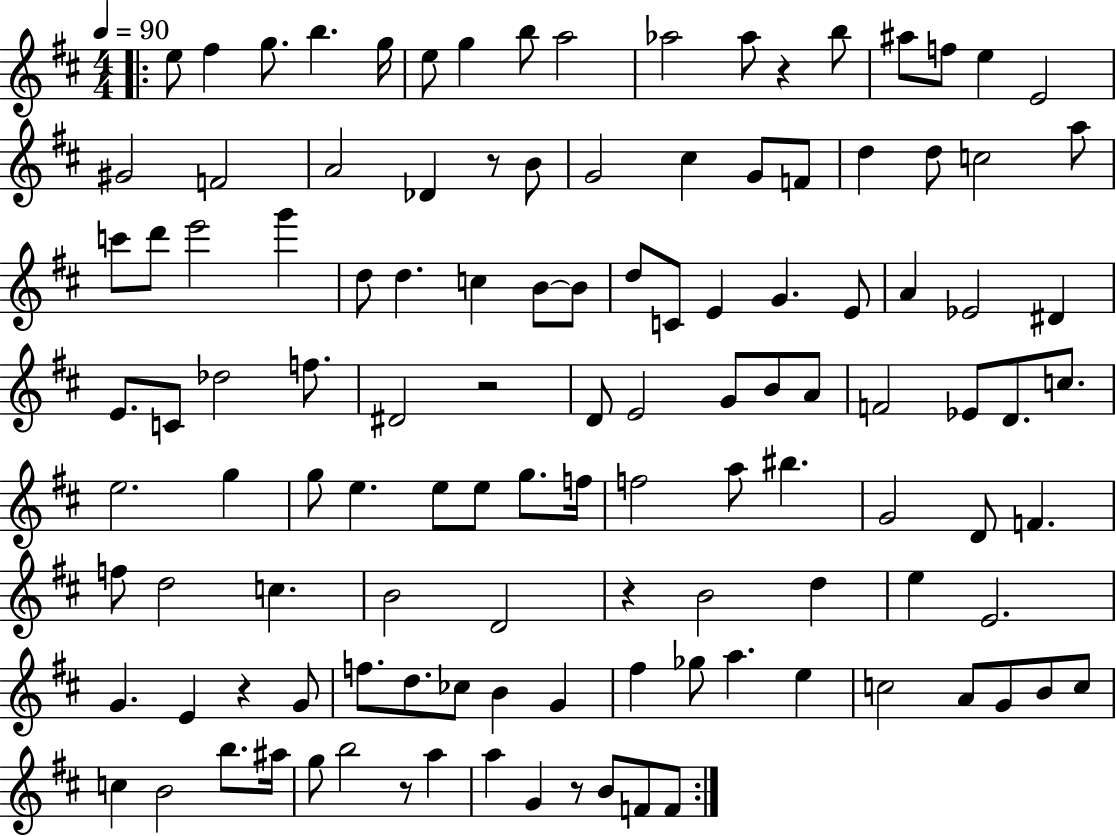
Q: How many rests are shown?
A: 7